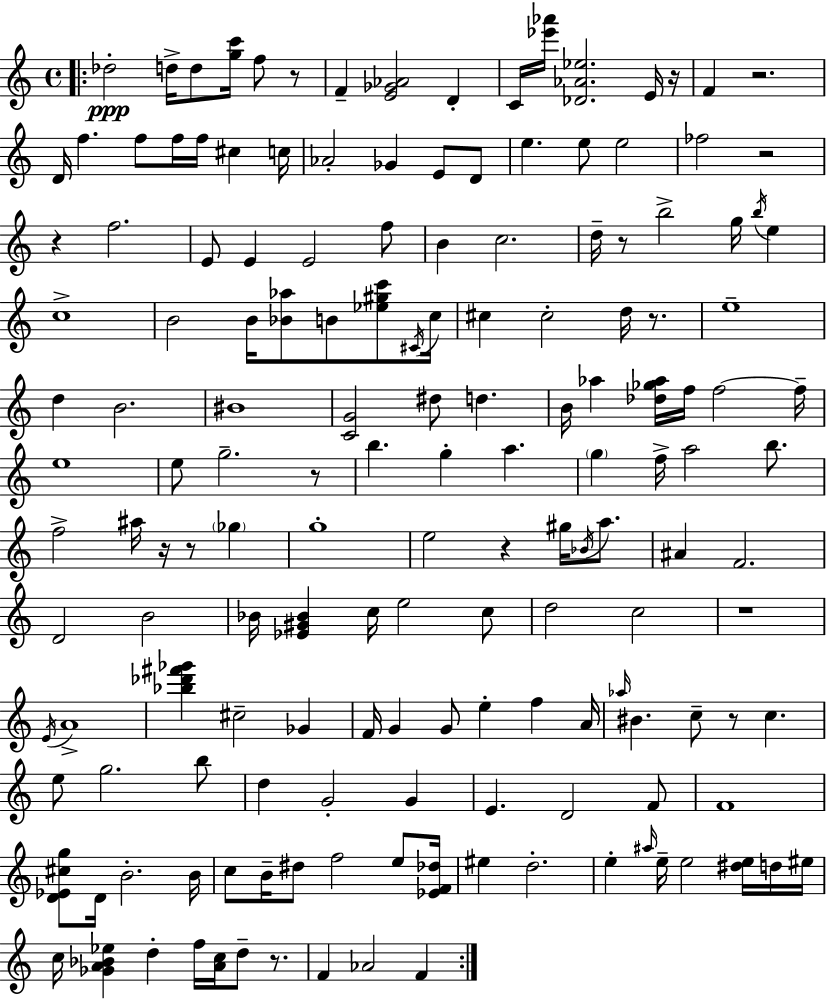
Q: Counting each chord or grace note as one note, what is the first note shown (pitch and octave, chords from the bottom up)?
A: Db5